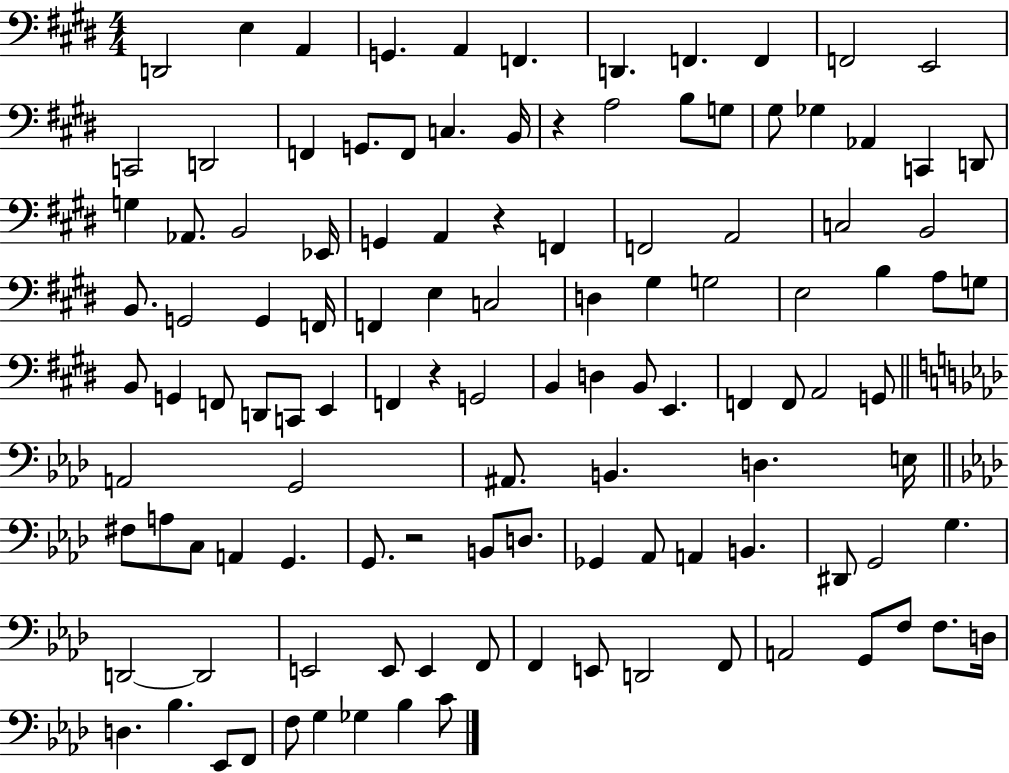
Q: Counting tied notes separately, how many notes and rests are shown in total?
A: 116